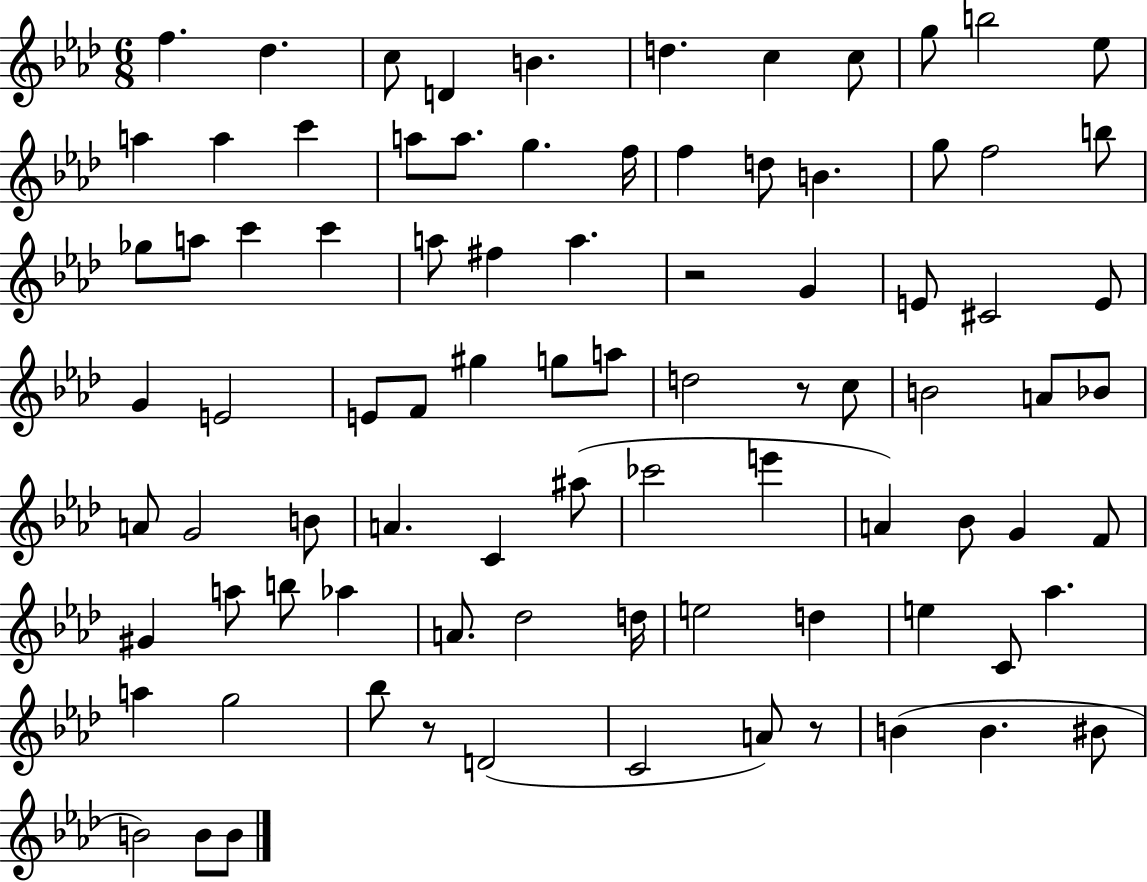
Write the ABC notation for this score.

X:1
T:
M:6/8
L:1/8
K:Ab
f3 d3 | c =D2 =B3 | =d3 c2 c | g =b4 e |
=a2 =a2 c'2 | =a =a3/2 g3 f/2 | f2 =d =B3 | g f4 =b |
_g =a c'2 c'2 | =a ^f2 =a3 | z4 G2 | =E ^C4 =E |
G2 =E4 | =E F ^g2 =g =a | =d4 z c | =B4 =A _B |
=A G4 =B | =A3 C2 (^a | _c'4 =e'2 | =A2) B G2 F |
^G2 =a =b _a2 | =A3/2 d4 =d/2 | =e4 =d2 | =e2 C a3 |
=a2 g4 | b z (=D4 | C4 =A) z | (=B2 =B3 ^B |
=B4) =B =B |]